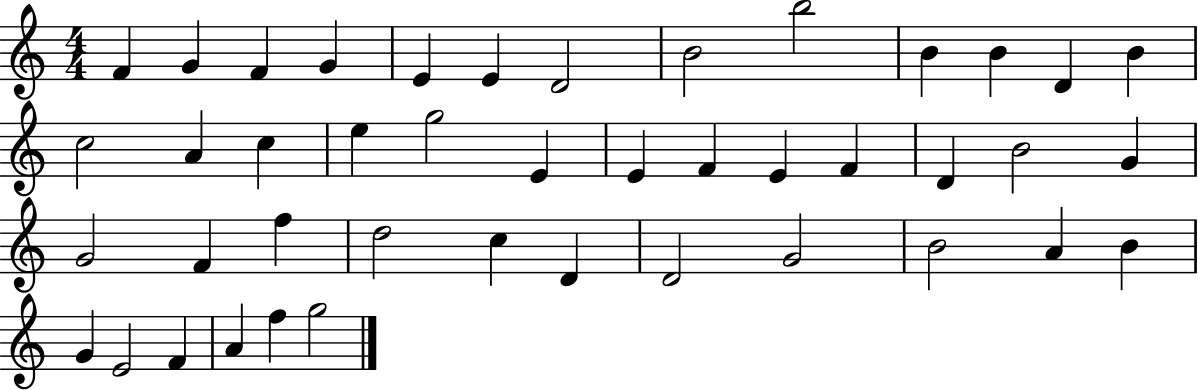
X:1
T:
M:4/4
L:1/8
K:C
F2 G2 F2 G2 | E2 E2 D4 | B4 b4 | B2 B2 D2 B2 |
c4 A2 c2 | e2 g4 E2 | E2 F2 E2 F2 | D2 B4 G2 |
G4 F2 f2 | d4 c2 D2 | D4 G4 | B4 A2 B2 |
G2 E4 F2 | A2 f2 g4 |]